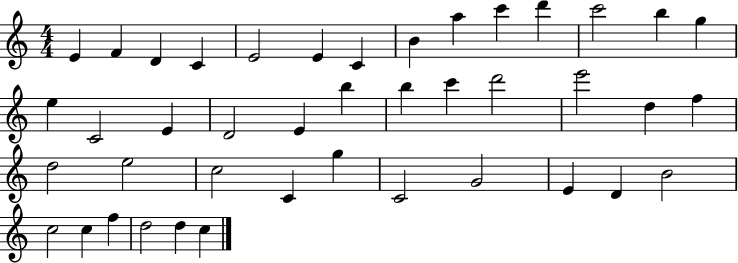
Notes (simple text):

E4/q F4/q D4/q C4/q E4/h E4/q C4/q B4/q A5/q C6/q D6/q C6/h B5/q G5/q E5/q C4/h E4/q D4/h E4/q B5/q B5/q C6/q D6/h E6/h D5/q F5/q D5/h E5/h C5/h C4/q G5/q C4/h G4/h E4/q D4/q B4/h C5/h C5/q F5/q D5/h D5/q C5/q